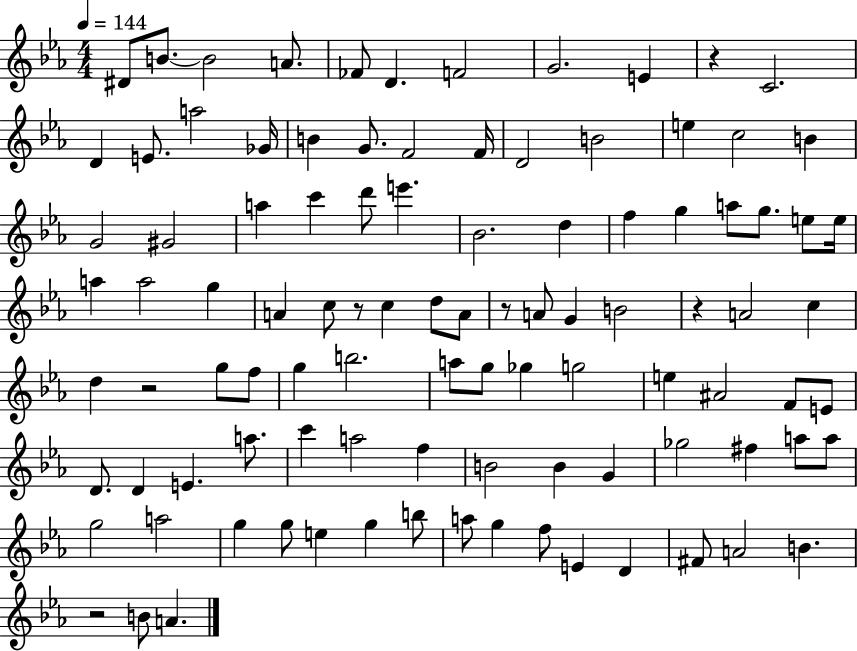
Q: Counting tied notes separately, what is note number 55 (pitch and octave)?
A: B5